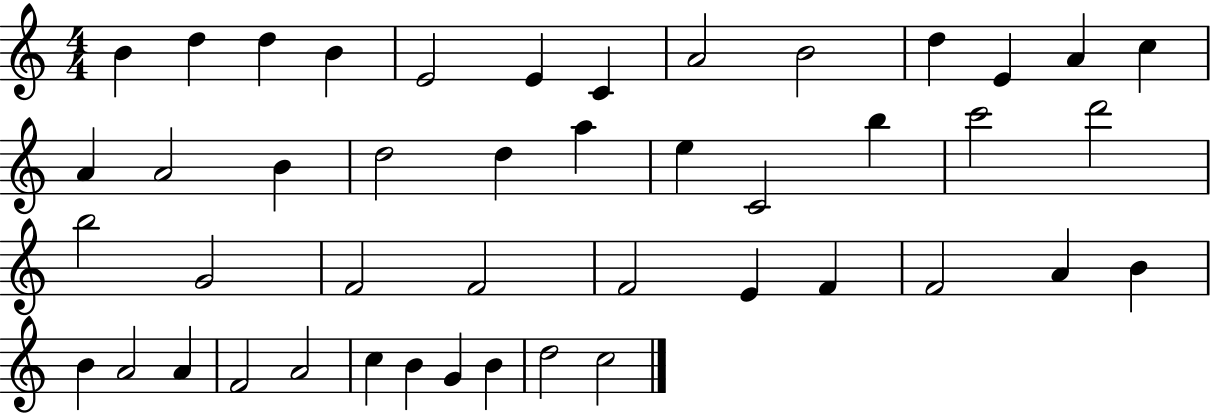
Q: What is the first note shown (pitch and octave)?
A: B4